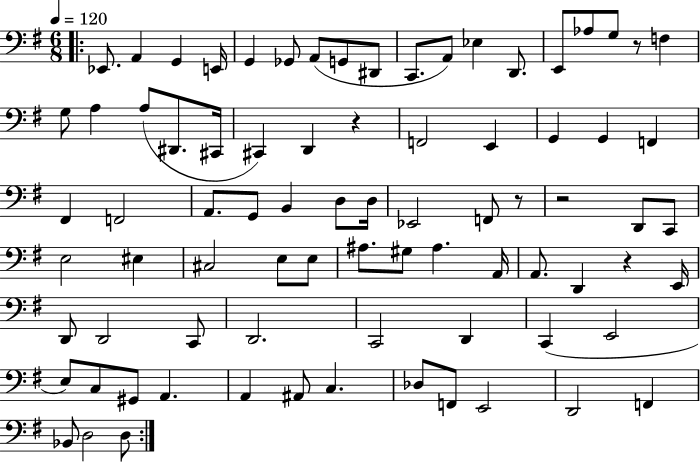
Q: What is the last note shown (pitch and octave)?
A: D3